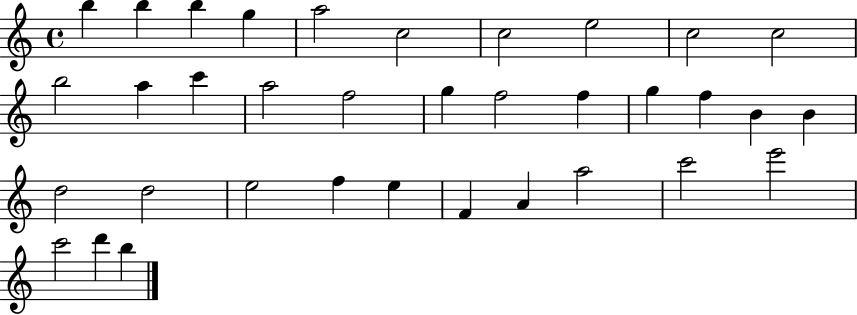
{
  \clef treble
  \time 4/4
  \defaultTimeSignature
  \key c \major
  b''4 b''4 b''4 g''4 | a''2 c''2 | c''2 e''2 | c''2 c''2 | \break b''2 a''4 c'''4 | a''2 f''2 | g''4 f''2 f''4 | g''4 f''4 b'4 b'4 | \break d''2 d''2 | e''2 f''4 e''4 | f'4 a'4 a''2 | c'''2 e'''2 | \break c'''2 d'''4 b''4 | \bar "|."
}